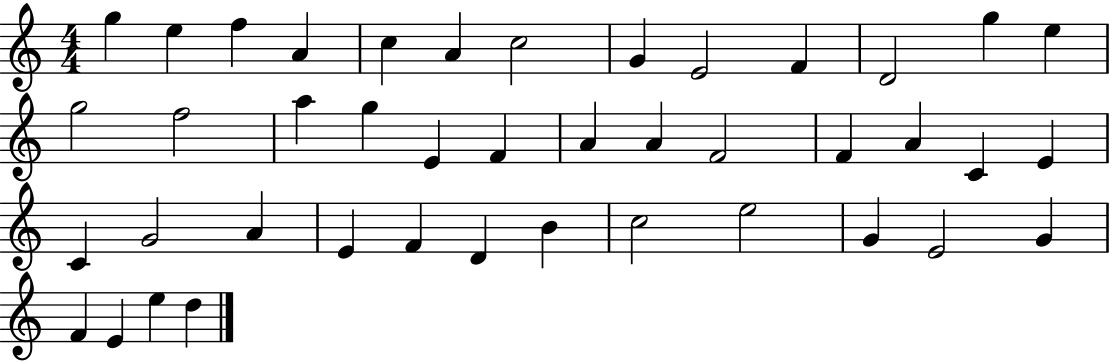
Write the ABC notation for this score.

X:1
T:
M:4/4
L:1/8
K:C
g2 e2 f2 A2 | c2 A2 c4 | G2 E4 F2 | D4 g2 e2 |
g4 f4 | a2 g2 E2 F2 | A2 A2 F4 | F2 A2 C2 E2 |
C2 G4 A2 | E2 F2 D2 B2 | c4 e4 | G2 E4 G2 |
F2 E2 e2 d2 |]